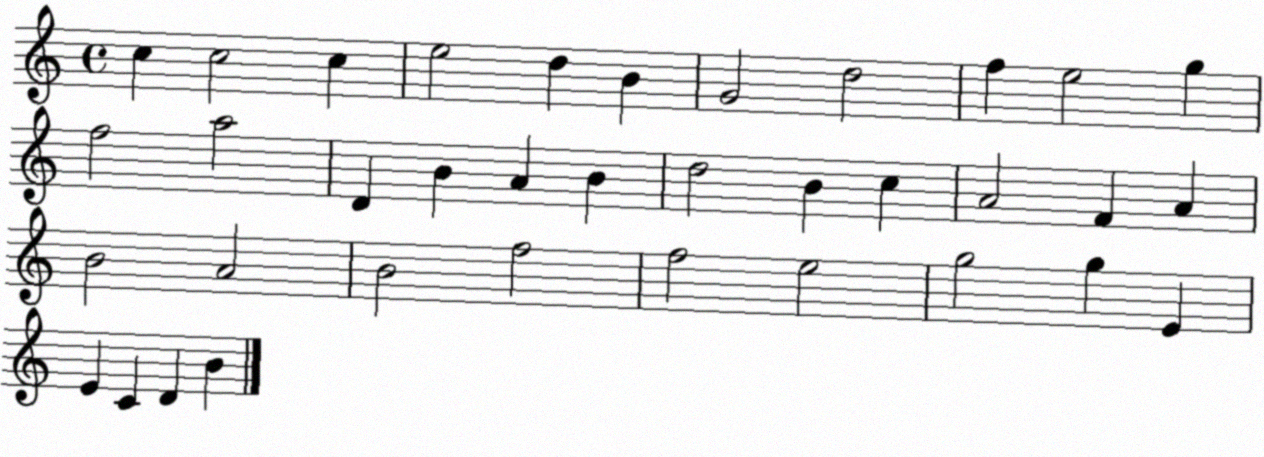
X:1
T:
M:C
L:1/8
K:C
c2 c4 c2 | e4 d2 B2 | G4 d4 | f2 e4 g2 |
f4 a4 | D2 B2 A2 B2 | d4 B2 c2 | A4 F2 A2 |
B4 A4 | B4 f4 | f4 e4 | g4 g2 E2 |
E2 C2 D2 B2 |]